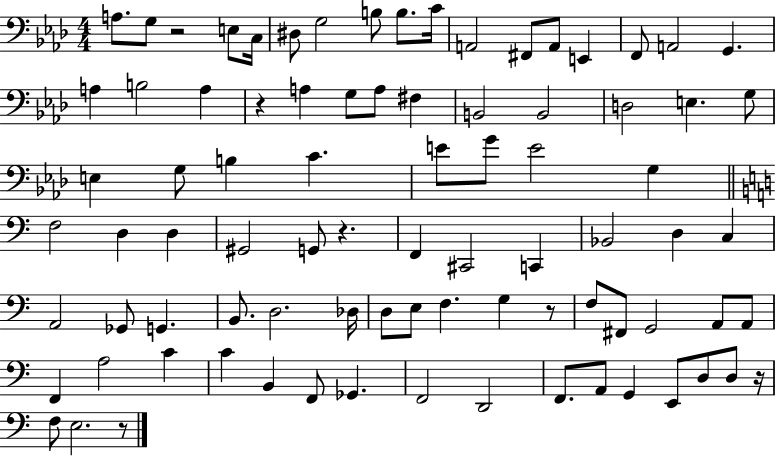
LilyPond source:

{
  \clef bass
  \numericTimeSignature
  \time 4/4
  \key aes \major
  a8. g8 r2 e8 c16 | dis8 g2 b8 b8. c'16 | a,2 fis,8 a,8 e,4 | f,8 a,2 g,4. | \break a4 b2 a4 | r4 a4 g8 a8 fis4 | b,2 b,2 | d2 e4. g8 | \break e4 g8 b4 c'4. | e'8 g'8 e'2 g4 | \bar "||" \break \key c \major f2 d4 d4 | gis,2 g,8 r4. | f,4 cis,2 c,4 | bes,2 d4 c4 | \break a,2 ges,8 g,4. | b,8. d2. des16 | d8 e8 f4. g4 r8 | f8 fis,8 g,2 a,8 a,8 | \break f,4 a2 c'4 | c'4 b,4 f,8 ges,4. | f,2 d,2 | f,8. a,8 g,4 e,8 d8 d8 r16 | \break f8 e2. r8 | \bar "|."
}